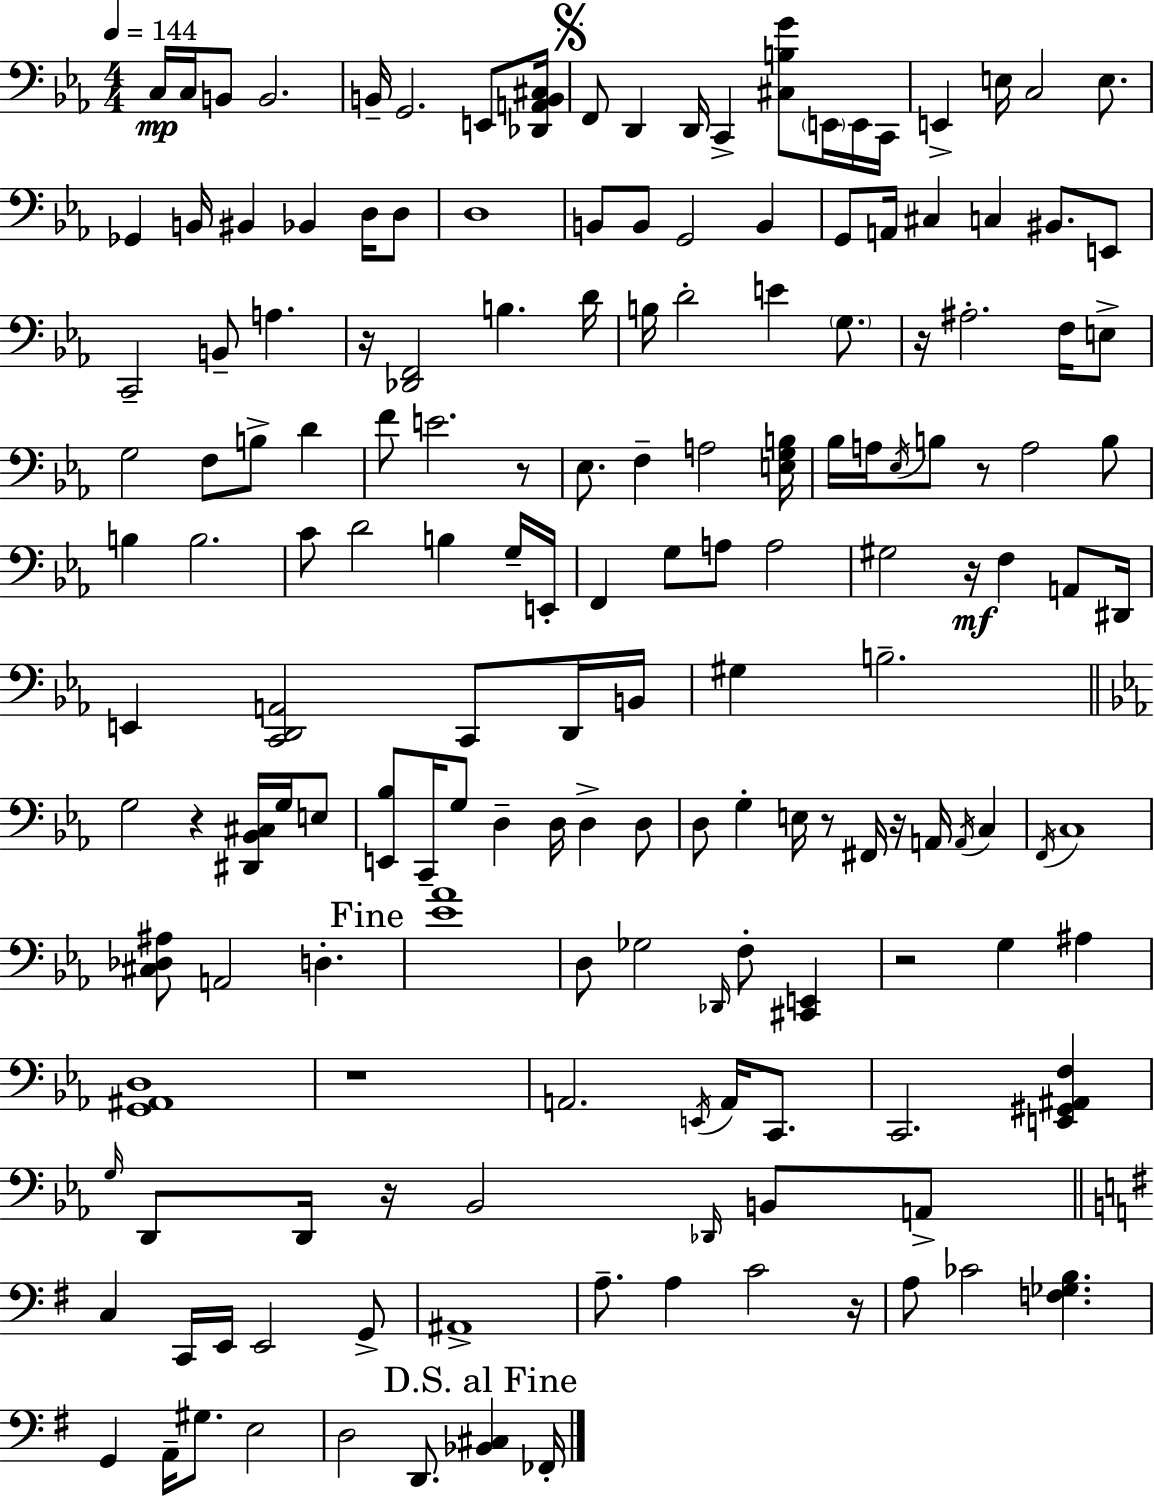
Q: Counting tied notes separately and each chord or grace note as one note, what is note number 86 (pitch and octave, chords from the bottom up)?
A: B2